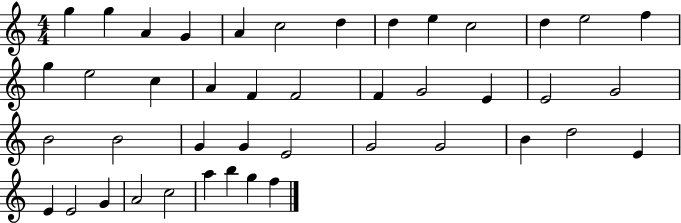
G5/q G5/q A4/q G4/q A4/q C5/h D5/q D5/q E5/q C5/h D5/q E5/h F5/q G5/q E5/h C5/q A4/q F4/q F4/h F4/q G4/h E4/q E4/h G4/h B4/h B4/h G4/q G4/q E4/h G4/h G4/h B4/q D5/h E4/q E4/q E4/h G4/q A4/h C5/h A5/q B5/q G5/q F5/q